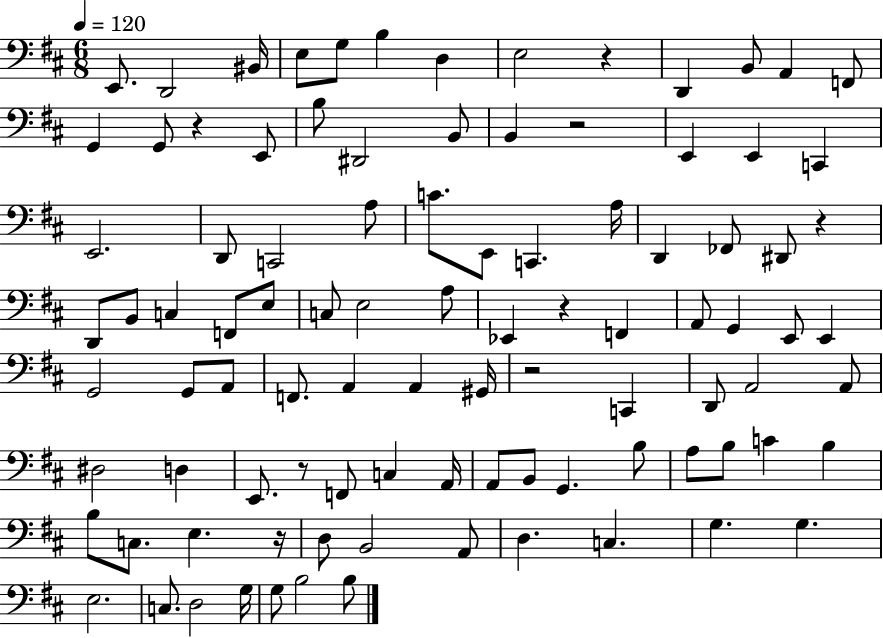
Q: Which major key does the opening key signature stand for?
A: D major